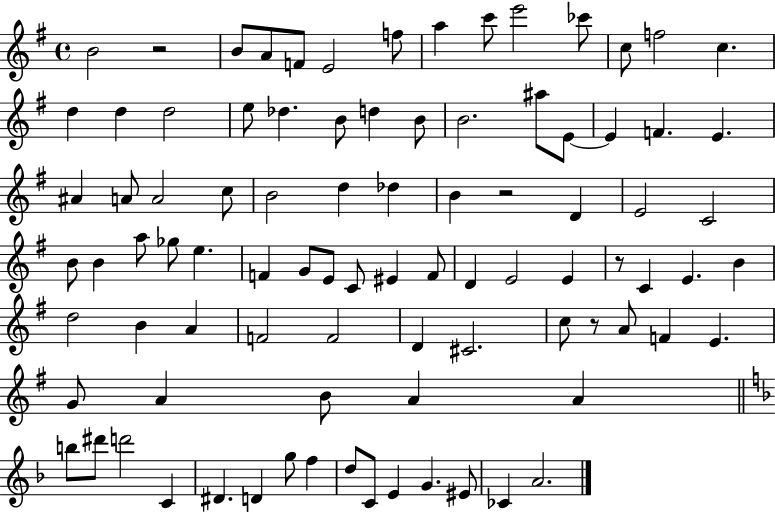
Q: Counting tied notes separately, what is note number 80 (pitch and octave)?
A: D5